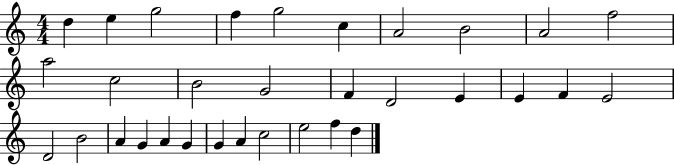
{
  \clef treble
  \numericTimeSignature
  \time 4/4
  \key c \major
  d''4 e''4 g''2 | f''4 g''2 c''4 | a'2 b'2 | a'2 f''2 | \break a''2 c''2 | b'2 g'2 | f'4 d'2 e'4 | e'4 f'4 e'2 | \break d'2 b'2 | a'4 g'4 a'4 g'4 | g'4 a'4 c''2 | e''2 f''4 d''4 | \break \bar "|."
}